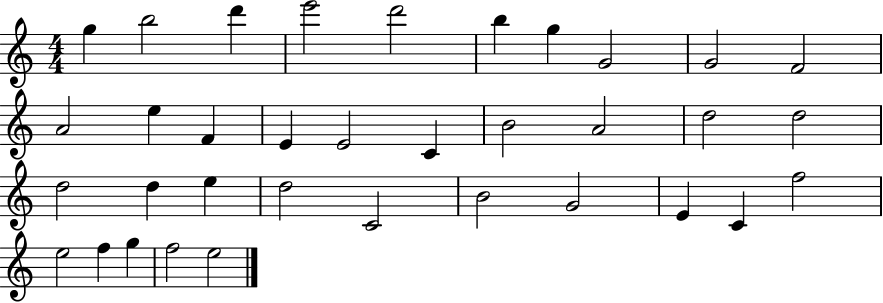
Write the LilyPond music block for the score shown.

{
  \clef treble
  \numericTimeSignature
  \time 4/4
  \key c \major
  g''4 b''2 d'''4 | e'''2 d'''2 | b''4 g''4 g'2 | g'2 f'2 | \break a'2 e''4 f'4 | e'4 e'2 c'4 | b'2 a'2 | d''2 d''2 | \break d''2 d''4 e''4 | d''2 c'2 | b'2 g'2 | e'4 c'4 f''2 | \break e''2 f''4 g''4 | f''2 e''2 | \bar "|."
}